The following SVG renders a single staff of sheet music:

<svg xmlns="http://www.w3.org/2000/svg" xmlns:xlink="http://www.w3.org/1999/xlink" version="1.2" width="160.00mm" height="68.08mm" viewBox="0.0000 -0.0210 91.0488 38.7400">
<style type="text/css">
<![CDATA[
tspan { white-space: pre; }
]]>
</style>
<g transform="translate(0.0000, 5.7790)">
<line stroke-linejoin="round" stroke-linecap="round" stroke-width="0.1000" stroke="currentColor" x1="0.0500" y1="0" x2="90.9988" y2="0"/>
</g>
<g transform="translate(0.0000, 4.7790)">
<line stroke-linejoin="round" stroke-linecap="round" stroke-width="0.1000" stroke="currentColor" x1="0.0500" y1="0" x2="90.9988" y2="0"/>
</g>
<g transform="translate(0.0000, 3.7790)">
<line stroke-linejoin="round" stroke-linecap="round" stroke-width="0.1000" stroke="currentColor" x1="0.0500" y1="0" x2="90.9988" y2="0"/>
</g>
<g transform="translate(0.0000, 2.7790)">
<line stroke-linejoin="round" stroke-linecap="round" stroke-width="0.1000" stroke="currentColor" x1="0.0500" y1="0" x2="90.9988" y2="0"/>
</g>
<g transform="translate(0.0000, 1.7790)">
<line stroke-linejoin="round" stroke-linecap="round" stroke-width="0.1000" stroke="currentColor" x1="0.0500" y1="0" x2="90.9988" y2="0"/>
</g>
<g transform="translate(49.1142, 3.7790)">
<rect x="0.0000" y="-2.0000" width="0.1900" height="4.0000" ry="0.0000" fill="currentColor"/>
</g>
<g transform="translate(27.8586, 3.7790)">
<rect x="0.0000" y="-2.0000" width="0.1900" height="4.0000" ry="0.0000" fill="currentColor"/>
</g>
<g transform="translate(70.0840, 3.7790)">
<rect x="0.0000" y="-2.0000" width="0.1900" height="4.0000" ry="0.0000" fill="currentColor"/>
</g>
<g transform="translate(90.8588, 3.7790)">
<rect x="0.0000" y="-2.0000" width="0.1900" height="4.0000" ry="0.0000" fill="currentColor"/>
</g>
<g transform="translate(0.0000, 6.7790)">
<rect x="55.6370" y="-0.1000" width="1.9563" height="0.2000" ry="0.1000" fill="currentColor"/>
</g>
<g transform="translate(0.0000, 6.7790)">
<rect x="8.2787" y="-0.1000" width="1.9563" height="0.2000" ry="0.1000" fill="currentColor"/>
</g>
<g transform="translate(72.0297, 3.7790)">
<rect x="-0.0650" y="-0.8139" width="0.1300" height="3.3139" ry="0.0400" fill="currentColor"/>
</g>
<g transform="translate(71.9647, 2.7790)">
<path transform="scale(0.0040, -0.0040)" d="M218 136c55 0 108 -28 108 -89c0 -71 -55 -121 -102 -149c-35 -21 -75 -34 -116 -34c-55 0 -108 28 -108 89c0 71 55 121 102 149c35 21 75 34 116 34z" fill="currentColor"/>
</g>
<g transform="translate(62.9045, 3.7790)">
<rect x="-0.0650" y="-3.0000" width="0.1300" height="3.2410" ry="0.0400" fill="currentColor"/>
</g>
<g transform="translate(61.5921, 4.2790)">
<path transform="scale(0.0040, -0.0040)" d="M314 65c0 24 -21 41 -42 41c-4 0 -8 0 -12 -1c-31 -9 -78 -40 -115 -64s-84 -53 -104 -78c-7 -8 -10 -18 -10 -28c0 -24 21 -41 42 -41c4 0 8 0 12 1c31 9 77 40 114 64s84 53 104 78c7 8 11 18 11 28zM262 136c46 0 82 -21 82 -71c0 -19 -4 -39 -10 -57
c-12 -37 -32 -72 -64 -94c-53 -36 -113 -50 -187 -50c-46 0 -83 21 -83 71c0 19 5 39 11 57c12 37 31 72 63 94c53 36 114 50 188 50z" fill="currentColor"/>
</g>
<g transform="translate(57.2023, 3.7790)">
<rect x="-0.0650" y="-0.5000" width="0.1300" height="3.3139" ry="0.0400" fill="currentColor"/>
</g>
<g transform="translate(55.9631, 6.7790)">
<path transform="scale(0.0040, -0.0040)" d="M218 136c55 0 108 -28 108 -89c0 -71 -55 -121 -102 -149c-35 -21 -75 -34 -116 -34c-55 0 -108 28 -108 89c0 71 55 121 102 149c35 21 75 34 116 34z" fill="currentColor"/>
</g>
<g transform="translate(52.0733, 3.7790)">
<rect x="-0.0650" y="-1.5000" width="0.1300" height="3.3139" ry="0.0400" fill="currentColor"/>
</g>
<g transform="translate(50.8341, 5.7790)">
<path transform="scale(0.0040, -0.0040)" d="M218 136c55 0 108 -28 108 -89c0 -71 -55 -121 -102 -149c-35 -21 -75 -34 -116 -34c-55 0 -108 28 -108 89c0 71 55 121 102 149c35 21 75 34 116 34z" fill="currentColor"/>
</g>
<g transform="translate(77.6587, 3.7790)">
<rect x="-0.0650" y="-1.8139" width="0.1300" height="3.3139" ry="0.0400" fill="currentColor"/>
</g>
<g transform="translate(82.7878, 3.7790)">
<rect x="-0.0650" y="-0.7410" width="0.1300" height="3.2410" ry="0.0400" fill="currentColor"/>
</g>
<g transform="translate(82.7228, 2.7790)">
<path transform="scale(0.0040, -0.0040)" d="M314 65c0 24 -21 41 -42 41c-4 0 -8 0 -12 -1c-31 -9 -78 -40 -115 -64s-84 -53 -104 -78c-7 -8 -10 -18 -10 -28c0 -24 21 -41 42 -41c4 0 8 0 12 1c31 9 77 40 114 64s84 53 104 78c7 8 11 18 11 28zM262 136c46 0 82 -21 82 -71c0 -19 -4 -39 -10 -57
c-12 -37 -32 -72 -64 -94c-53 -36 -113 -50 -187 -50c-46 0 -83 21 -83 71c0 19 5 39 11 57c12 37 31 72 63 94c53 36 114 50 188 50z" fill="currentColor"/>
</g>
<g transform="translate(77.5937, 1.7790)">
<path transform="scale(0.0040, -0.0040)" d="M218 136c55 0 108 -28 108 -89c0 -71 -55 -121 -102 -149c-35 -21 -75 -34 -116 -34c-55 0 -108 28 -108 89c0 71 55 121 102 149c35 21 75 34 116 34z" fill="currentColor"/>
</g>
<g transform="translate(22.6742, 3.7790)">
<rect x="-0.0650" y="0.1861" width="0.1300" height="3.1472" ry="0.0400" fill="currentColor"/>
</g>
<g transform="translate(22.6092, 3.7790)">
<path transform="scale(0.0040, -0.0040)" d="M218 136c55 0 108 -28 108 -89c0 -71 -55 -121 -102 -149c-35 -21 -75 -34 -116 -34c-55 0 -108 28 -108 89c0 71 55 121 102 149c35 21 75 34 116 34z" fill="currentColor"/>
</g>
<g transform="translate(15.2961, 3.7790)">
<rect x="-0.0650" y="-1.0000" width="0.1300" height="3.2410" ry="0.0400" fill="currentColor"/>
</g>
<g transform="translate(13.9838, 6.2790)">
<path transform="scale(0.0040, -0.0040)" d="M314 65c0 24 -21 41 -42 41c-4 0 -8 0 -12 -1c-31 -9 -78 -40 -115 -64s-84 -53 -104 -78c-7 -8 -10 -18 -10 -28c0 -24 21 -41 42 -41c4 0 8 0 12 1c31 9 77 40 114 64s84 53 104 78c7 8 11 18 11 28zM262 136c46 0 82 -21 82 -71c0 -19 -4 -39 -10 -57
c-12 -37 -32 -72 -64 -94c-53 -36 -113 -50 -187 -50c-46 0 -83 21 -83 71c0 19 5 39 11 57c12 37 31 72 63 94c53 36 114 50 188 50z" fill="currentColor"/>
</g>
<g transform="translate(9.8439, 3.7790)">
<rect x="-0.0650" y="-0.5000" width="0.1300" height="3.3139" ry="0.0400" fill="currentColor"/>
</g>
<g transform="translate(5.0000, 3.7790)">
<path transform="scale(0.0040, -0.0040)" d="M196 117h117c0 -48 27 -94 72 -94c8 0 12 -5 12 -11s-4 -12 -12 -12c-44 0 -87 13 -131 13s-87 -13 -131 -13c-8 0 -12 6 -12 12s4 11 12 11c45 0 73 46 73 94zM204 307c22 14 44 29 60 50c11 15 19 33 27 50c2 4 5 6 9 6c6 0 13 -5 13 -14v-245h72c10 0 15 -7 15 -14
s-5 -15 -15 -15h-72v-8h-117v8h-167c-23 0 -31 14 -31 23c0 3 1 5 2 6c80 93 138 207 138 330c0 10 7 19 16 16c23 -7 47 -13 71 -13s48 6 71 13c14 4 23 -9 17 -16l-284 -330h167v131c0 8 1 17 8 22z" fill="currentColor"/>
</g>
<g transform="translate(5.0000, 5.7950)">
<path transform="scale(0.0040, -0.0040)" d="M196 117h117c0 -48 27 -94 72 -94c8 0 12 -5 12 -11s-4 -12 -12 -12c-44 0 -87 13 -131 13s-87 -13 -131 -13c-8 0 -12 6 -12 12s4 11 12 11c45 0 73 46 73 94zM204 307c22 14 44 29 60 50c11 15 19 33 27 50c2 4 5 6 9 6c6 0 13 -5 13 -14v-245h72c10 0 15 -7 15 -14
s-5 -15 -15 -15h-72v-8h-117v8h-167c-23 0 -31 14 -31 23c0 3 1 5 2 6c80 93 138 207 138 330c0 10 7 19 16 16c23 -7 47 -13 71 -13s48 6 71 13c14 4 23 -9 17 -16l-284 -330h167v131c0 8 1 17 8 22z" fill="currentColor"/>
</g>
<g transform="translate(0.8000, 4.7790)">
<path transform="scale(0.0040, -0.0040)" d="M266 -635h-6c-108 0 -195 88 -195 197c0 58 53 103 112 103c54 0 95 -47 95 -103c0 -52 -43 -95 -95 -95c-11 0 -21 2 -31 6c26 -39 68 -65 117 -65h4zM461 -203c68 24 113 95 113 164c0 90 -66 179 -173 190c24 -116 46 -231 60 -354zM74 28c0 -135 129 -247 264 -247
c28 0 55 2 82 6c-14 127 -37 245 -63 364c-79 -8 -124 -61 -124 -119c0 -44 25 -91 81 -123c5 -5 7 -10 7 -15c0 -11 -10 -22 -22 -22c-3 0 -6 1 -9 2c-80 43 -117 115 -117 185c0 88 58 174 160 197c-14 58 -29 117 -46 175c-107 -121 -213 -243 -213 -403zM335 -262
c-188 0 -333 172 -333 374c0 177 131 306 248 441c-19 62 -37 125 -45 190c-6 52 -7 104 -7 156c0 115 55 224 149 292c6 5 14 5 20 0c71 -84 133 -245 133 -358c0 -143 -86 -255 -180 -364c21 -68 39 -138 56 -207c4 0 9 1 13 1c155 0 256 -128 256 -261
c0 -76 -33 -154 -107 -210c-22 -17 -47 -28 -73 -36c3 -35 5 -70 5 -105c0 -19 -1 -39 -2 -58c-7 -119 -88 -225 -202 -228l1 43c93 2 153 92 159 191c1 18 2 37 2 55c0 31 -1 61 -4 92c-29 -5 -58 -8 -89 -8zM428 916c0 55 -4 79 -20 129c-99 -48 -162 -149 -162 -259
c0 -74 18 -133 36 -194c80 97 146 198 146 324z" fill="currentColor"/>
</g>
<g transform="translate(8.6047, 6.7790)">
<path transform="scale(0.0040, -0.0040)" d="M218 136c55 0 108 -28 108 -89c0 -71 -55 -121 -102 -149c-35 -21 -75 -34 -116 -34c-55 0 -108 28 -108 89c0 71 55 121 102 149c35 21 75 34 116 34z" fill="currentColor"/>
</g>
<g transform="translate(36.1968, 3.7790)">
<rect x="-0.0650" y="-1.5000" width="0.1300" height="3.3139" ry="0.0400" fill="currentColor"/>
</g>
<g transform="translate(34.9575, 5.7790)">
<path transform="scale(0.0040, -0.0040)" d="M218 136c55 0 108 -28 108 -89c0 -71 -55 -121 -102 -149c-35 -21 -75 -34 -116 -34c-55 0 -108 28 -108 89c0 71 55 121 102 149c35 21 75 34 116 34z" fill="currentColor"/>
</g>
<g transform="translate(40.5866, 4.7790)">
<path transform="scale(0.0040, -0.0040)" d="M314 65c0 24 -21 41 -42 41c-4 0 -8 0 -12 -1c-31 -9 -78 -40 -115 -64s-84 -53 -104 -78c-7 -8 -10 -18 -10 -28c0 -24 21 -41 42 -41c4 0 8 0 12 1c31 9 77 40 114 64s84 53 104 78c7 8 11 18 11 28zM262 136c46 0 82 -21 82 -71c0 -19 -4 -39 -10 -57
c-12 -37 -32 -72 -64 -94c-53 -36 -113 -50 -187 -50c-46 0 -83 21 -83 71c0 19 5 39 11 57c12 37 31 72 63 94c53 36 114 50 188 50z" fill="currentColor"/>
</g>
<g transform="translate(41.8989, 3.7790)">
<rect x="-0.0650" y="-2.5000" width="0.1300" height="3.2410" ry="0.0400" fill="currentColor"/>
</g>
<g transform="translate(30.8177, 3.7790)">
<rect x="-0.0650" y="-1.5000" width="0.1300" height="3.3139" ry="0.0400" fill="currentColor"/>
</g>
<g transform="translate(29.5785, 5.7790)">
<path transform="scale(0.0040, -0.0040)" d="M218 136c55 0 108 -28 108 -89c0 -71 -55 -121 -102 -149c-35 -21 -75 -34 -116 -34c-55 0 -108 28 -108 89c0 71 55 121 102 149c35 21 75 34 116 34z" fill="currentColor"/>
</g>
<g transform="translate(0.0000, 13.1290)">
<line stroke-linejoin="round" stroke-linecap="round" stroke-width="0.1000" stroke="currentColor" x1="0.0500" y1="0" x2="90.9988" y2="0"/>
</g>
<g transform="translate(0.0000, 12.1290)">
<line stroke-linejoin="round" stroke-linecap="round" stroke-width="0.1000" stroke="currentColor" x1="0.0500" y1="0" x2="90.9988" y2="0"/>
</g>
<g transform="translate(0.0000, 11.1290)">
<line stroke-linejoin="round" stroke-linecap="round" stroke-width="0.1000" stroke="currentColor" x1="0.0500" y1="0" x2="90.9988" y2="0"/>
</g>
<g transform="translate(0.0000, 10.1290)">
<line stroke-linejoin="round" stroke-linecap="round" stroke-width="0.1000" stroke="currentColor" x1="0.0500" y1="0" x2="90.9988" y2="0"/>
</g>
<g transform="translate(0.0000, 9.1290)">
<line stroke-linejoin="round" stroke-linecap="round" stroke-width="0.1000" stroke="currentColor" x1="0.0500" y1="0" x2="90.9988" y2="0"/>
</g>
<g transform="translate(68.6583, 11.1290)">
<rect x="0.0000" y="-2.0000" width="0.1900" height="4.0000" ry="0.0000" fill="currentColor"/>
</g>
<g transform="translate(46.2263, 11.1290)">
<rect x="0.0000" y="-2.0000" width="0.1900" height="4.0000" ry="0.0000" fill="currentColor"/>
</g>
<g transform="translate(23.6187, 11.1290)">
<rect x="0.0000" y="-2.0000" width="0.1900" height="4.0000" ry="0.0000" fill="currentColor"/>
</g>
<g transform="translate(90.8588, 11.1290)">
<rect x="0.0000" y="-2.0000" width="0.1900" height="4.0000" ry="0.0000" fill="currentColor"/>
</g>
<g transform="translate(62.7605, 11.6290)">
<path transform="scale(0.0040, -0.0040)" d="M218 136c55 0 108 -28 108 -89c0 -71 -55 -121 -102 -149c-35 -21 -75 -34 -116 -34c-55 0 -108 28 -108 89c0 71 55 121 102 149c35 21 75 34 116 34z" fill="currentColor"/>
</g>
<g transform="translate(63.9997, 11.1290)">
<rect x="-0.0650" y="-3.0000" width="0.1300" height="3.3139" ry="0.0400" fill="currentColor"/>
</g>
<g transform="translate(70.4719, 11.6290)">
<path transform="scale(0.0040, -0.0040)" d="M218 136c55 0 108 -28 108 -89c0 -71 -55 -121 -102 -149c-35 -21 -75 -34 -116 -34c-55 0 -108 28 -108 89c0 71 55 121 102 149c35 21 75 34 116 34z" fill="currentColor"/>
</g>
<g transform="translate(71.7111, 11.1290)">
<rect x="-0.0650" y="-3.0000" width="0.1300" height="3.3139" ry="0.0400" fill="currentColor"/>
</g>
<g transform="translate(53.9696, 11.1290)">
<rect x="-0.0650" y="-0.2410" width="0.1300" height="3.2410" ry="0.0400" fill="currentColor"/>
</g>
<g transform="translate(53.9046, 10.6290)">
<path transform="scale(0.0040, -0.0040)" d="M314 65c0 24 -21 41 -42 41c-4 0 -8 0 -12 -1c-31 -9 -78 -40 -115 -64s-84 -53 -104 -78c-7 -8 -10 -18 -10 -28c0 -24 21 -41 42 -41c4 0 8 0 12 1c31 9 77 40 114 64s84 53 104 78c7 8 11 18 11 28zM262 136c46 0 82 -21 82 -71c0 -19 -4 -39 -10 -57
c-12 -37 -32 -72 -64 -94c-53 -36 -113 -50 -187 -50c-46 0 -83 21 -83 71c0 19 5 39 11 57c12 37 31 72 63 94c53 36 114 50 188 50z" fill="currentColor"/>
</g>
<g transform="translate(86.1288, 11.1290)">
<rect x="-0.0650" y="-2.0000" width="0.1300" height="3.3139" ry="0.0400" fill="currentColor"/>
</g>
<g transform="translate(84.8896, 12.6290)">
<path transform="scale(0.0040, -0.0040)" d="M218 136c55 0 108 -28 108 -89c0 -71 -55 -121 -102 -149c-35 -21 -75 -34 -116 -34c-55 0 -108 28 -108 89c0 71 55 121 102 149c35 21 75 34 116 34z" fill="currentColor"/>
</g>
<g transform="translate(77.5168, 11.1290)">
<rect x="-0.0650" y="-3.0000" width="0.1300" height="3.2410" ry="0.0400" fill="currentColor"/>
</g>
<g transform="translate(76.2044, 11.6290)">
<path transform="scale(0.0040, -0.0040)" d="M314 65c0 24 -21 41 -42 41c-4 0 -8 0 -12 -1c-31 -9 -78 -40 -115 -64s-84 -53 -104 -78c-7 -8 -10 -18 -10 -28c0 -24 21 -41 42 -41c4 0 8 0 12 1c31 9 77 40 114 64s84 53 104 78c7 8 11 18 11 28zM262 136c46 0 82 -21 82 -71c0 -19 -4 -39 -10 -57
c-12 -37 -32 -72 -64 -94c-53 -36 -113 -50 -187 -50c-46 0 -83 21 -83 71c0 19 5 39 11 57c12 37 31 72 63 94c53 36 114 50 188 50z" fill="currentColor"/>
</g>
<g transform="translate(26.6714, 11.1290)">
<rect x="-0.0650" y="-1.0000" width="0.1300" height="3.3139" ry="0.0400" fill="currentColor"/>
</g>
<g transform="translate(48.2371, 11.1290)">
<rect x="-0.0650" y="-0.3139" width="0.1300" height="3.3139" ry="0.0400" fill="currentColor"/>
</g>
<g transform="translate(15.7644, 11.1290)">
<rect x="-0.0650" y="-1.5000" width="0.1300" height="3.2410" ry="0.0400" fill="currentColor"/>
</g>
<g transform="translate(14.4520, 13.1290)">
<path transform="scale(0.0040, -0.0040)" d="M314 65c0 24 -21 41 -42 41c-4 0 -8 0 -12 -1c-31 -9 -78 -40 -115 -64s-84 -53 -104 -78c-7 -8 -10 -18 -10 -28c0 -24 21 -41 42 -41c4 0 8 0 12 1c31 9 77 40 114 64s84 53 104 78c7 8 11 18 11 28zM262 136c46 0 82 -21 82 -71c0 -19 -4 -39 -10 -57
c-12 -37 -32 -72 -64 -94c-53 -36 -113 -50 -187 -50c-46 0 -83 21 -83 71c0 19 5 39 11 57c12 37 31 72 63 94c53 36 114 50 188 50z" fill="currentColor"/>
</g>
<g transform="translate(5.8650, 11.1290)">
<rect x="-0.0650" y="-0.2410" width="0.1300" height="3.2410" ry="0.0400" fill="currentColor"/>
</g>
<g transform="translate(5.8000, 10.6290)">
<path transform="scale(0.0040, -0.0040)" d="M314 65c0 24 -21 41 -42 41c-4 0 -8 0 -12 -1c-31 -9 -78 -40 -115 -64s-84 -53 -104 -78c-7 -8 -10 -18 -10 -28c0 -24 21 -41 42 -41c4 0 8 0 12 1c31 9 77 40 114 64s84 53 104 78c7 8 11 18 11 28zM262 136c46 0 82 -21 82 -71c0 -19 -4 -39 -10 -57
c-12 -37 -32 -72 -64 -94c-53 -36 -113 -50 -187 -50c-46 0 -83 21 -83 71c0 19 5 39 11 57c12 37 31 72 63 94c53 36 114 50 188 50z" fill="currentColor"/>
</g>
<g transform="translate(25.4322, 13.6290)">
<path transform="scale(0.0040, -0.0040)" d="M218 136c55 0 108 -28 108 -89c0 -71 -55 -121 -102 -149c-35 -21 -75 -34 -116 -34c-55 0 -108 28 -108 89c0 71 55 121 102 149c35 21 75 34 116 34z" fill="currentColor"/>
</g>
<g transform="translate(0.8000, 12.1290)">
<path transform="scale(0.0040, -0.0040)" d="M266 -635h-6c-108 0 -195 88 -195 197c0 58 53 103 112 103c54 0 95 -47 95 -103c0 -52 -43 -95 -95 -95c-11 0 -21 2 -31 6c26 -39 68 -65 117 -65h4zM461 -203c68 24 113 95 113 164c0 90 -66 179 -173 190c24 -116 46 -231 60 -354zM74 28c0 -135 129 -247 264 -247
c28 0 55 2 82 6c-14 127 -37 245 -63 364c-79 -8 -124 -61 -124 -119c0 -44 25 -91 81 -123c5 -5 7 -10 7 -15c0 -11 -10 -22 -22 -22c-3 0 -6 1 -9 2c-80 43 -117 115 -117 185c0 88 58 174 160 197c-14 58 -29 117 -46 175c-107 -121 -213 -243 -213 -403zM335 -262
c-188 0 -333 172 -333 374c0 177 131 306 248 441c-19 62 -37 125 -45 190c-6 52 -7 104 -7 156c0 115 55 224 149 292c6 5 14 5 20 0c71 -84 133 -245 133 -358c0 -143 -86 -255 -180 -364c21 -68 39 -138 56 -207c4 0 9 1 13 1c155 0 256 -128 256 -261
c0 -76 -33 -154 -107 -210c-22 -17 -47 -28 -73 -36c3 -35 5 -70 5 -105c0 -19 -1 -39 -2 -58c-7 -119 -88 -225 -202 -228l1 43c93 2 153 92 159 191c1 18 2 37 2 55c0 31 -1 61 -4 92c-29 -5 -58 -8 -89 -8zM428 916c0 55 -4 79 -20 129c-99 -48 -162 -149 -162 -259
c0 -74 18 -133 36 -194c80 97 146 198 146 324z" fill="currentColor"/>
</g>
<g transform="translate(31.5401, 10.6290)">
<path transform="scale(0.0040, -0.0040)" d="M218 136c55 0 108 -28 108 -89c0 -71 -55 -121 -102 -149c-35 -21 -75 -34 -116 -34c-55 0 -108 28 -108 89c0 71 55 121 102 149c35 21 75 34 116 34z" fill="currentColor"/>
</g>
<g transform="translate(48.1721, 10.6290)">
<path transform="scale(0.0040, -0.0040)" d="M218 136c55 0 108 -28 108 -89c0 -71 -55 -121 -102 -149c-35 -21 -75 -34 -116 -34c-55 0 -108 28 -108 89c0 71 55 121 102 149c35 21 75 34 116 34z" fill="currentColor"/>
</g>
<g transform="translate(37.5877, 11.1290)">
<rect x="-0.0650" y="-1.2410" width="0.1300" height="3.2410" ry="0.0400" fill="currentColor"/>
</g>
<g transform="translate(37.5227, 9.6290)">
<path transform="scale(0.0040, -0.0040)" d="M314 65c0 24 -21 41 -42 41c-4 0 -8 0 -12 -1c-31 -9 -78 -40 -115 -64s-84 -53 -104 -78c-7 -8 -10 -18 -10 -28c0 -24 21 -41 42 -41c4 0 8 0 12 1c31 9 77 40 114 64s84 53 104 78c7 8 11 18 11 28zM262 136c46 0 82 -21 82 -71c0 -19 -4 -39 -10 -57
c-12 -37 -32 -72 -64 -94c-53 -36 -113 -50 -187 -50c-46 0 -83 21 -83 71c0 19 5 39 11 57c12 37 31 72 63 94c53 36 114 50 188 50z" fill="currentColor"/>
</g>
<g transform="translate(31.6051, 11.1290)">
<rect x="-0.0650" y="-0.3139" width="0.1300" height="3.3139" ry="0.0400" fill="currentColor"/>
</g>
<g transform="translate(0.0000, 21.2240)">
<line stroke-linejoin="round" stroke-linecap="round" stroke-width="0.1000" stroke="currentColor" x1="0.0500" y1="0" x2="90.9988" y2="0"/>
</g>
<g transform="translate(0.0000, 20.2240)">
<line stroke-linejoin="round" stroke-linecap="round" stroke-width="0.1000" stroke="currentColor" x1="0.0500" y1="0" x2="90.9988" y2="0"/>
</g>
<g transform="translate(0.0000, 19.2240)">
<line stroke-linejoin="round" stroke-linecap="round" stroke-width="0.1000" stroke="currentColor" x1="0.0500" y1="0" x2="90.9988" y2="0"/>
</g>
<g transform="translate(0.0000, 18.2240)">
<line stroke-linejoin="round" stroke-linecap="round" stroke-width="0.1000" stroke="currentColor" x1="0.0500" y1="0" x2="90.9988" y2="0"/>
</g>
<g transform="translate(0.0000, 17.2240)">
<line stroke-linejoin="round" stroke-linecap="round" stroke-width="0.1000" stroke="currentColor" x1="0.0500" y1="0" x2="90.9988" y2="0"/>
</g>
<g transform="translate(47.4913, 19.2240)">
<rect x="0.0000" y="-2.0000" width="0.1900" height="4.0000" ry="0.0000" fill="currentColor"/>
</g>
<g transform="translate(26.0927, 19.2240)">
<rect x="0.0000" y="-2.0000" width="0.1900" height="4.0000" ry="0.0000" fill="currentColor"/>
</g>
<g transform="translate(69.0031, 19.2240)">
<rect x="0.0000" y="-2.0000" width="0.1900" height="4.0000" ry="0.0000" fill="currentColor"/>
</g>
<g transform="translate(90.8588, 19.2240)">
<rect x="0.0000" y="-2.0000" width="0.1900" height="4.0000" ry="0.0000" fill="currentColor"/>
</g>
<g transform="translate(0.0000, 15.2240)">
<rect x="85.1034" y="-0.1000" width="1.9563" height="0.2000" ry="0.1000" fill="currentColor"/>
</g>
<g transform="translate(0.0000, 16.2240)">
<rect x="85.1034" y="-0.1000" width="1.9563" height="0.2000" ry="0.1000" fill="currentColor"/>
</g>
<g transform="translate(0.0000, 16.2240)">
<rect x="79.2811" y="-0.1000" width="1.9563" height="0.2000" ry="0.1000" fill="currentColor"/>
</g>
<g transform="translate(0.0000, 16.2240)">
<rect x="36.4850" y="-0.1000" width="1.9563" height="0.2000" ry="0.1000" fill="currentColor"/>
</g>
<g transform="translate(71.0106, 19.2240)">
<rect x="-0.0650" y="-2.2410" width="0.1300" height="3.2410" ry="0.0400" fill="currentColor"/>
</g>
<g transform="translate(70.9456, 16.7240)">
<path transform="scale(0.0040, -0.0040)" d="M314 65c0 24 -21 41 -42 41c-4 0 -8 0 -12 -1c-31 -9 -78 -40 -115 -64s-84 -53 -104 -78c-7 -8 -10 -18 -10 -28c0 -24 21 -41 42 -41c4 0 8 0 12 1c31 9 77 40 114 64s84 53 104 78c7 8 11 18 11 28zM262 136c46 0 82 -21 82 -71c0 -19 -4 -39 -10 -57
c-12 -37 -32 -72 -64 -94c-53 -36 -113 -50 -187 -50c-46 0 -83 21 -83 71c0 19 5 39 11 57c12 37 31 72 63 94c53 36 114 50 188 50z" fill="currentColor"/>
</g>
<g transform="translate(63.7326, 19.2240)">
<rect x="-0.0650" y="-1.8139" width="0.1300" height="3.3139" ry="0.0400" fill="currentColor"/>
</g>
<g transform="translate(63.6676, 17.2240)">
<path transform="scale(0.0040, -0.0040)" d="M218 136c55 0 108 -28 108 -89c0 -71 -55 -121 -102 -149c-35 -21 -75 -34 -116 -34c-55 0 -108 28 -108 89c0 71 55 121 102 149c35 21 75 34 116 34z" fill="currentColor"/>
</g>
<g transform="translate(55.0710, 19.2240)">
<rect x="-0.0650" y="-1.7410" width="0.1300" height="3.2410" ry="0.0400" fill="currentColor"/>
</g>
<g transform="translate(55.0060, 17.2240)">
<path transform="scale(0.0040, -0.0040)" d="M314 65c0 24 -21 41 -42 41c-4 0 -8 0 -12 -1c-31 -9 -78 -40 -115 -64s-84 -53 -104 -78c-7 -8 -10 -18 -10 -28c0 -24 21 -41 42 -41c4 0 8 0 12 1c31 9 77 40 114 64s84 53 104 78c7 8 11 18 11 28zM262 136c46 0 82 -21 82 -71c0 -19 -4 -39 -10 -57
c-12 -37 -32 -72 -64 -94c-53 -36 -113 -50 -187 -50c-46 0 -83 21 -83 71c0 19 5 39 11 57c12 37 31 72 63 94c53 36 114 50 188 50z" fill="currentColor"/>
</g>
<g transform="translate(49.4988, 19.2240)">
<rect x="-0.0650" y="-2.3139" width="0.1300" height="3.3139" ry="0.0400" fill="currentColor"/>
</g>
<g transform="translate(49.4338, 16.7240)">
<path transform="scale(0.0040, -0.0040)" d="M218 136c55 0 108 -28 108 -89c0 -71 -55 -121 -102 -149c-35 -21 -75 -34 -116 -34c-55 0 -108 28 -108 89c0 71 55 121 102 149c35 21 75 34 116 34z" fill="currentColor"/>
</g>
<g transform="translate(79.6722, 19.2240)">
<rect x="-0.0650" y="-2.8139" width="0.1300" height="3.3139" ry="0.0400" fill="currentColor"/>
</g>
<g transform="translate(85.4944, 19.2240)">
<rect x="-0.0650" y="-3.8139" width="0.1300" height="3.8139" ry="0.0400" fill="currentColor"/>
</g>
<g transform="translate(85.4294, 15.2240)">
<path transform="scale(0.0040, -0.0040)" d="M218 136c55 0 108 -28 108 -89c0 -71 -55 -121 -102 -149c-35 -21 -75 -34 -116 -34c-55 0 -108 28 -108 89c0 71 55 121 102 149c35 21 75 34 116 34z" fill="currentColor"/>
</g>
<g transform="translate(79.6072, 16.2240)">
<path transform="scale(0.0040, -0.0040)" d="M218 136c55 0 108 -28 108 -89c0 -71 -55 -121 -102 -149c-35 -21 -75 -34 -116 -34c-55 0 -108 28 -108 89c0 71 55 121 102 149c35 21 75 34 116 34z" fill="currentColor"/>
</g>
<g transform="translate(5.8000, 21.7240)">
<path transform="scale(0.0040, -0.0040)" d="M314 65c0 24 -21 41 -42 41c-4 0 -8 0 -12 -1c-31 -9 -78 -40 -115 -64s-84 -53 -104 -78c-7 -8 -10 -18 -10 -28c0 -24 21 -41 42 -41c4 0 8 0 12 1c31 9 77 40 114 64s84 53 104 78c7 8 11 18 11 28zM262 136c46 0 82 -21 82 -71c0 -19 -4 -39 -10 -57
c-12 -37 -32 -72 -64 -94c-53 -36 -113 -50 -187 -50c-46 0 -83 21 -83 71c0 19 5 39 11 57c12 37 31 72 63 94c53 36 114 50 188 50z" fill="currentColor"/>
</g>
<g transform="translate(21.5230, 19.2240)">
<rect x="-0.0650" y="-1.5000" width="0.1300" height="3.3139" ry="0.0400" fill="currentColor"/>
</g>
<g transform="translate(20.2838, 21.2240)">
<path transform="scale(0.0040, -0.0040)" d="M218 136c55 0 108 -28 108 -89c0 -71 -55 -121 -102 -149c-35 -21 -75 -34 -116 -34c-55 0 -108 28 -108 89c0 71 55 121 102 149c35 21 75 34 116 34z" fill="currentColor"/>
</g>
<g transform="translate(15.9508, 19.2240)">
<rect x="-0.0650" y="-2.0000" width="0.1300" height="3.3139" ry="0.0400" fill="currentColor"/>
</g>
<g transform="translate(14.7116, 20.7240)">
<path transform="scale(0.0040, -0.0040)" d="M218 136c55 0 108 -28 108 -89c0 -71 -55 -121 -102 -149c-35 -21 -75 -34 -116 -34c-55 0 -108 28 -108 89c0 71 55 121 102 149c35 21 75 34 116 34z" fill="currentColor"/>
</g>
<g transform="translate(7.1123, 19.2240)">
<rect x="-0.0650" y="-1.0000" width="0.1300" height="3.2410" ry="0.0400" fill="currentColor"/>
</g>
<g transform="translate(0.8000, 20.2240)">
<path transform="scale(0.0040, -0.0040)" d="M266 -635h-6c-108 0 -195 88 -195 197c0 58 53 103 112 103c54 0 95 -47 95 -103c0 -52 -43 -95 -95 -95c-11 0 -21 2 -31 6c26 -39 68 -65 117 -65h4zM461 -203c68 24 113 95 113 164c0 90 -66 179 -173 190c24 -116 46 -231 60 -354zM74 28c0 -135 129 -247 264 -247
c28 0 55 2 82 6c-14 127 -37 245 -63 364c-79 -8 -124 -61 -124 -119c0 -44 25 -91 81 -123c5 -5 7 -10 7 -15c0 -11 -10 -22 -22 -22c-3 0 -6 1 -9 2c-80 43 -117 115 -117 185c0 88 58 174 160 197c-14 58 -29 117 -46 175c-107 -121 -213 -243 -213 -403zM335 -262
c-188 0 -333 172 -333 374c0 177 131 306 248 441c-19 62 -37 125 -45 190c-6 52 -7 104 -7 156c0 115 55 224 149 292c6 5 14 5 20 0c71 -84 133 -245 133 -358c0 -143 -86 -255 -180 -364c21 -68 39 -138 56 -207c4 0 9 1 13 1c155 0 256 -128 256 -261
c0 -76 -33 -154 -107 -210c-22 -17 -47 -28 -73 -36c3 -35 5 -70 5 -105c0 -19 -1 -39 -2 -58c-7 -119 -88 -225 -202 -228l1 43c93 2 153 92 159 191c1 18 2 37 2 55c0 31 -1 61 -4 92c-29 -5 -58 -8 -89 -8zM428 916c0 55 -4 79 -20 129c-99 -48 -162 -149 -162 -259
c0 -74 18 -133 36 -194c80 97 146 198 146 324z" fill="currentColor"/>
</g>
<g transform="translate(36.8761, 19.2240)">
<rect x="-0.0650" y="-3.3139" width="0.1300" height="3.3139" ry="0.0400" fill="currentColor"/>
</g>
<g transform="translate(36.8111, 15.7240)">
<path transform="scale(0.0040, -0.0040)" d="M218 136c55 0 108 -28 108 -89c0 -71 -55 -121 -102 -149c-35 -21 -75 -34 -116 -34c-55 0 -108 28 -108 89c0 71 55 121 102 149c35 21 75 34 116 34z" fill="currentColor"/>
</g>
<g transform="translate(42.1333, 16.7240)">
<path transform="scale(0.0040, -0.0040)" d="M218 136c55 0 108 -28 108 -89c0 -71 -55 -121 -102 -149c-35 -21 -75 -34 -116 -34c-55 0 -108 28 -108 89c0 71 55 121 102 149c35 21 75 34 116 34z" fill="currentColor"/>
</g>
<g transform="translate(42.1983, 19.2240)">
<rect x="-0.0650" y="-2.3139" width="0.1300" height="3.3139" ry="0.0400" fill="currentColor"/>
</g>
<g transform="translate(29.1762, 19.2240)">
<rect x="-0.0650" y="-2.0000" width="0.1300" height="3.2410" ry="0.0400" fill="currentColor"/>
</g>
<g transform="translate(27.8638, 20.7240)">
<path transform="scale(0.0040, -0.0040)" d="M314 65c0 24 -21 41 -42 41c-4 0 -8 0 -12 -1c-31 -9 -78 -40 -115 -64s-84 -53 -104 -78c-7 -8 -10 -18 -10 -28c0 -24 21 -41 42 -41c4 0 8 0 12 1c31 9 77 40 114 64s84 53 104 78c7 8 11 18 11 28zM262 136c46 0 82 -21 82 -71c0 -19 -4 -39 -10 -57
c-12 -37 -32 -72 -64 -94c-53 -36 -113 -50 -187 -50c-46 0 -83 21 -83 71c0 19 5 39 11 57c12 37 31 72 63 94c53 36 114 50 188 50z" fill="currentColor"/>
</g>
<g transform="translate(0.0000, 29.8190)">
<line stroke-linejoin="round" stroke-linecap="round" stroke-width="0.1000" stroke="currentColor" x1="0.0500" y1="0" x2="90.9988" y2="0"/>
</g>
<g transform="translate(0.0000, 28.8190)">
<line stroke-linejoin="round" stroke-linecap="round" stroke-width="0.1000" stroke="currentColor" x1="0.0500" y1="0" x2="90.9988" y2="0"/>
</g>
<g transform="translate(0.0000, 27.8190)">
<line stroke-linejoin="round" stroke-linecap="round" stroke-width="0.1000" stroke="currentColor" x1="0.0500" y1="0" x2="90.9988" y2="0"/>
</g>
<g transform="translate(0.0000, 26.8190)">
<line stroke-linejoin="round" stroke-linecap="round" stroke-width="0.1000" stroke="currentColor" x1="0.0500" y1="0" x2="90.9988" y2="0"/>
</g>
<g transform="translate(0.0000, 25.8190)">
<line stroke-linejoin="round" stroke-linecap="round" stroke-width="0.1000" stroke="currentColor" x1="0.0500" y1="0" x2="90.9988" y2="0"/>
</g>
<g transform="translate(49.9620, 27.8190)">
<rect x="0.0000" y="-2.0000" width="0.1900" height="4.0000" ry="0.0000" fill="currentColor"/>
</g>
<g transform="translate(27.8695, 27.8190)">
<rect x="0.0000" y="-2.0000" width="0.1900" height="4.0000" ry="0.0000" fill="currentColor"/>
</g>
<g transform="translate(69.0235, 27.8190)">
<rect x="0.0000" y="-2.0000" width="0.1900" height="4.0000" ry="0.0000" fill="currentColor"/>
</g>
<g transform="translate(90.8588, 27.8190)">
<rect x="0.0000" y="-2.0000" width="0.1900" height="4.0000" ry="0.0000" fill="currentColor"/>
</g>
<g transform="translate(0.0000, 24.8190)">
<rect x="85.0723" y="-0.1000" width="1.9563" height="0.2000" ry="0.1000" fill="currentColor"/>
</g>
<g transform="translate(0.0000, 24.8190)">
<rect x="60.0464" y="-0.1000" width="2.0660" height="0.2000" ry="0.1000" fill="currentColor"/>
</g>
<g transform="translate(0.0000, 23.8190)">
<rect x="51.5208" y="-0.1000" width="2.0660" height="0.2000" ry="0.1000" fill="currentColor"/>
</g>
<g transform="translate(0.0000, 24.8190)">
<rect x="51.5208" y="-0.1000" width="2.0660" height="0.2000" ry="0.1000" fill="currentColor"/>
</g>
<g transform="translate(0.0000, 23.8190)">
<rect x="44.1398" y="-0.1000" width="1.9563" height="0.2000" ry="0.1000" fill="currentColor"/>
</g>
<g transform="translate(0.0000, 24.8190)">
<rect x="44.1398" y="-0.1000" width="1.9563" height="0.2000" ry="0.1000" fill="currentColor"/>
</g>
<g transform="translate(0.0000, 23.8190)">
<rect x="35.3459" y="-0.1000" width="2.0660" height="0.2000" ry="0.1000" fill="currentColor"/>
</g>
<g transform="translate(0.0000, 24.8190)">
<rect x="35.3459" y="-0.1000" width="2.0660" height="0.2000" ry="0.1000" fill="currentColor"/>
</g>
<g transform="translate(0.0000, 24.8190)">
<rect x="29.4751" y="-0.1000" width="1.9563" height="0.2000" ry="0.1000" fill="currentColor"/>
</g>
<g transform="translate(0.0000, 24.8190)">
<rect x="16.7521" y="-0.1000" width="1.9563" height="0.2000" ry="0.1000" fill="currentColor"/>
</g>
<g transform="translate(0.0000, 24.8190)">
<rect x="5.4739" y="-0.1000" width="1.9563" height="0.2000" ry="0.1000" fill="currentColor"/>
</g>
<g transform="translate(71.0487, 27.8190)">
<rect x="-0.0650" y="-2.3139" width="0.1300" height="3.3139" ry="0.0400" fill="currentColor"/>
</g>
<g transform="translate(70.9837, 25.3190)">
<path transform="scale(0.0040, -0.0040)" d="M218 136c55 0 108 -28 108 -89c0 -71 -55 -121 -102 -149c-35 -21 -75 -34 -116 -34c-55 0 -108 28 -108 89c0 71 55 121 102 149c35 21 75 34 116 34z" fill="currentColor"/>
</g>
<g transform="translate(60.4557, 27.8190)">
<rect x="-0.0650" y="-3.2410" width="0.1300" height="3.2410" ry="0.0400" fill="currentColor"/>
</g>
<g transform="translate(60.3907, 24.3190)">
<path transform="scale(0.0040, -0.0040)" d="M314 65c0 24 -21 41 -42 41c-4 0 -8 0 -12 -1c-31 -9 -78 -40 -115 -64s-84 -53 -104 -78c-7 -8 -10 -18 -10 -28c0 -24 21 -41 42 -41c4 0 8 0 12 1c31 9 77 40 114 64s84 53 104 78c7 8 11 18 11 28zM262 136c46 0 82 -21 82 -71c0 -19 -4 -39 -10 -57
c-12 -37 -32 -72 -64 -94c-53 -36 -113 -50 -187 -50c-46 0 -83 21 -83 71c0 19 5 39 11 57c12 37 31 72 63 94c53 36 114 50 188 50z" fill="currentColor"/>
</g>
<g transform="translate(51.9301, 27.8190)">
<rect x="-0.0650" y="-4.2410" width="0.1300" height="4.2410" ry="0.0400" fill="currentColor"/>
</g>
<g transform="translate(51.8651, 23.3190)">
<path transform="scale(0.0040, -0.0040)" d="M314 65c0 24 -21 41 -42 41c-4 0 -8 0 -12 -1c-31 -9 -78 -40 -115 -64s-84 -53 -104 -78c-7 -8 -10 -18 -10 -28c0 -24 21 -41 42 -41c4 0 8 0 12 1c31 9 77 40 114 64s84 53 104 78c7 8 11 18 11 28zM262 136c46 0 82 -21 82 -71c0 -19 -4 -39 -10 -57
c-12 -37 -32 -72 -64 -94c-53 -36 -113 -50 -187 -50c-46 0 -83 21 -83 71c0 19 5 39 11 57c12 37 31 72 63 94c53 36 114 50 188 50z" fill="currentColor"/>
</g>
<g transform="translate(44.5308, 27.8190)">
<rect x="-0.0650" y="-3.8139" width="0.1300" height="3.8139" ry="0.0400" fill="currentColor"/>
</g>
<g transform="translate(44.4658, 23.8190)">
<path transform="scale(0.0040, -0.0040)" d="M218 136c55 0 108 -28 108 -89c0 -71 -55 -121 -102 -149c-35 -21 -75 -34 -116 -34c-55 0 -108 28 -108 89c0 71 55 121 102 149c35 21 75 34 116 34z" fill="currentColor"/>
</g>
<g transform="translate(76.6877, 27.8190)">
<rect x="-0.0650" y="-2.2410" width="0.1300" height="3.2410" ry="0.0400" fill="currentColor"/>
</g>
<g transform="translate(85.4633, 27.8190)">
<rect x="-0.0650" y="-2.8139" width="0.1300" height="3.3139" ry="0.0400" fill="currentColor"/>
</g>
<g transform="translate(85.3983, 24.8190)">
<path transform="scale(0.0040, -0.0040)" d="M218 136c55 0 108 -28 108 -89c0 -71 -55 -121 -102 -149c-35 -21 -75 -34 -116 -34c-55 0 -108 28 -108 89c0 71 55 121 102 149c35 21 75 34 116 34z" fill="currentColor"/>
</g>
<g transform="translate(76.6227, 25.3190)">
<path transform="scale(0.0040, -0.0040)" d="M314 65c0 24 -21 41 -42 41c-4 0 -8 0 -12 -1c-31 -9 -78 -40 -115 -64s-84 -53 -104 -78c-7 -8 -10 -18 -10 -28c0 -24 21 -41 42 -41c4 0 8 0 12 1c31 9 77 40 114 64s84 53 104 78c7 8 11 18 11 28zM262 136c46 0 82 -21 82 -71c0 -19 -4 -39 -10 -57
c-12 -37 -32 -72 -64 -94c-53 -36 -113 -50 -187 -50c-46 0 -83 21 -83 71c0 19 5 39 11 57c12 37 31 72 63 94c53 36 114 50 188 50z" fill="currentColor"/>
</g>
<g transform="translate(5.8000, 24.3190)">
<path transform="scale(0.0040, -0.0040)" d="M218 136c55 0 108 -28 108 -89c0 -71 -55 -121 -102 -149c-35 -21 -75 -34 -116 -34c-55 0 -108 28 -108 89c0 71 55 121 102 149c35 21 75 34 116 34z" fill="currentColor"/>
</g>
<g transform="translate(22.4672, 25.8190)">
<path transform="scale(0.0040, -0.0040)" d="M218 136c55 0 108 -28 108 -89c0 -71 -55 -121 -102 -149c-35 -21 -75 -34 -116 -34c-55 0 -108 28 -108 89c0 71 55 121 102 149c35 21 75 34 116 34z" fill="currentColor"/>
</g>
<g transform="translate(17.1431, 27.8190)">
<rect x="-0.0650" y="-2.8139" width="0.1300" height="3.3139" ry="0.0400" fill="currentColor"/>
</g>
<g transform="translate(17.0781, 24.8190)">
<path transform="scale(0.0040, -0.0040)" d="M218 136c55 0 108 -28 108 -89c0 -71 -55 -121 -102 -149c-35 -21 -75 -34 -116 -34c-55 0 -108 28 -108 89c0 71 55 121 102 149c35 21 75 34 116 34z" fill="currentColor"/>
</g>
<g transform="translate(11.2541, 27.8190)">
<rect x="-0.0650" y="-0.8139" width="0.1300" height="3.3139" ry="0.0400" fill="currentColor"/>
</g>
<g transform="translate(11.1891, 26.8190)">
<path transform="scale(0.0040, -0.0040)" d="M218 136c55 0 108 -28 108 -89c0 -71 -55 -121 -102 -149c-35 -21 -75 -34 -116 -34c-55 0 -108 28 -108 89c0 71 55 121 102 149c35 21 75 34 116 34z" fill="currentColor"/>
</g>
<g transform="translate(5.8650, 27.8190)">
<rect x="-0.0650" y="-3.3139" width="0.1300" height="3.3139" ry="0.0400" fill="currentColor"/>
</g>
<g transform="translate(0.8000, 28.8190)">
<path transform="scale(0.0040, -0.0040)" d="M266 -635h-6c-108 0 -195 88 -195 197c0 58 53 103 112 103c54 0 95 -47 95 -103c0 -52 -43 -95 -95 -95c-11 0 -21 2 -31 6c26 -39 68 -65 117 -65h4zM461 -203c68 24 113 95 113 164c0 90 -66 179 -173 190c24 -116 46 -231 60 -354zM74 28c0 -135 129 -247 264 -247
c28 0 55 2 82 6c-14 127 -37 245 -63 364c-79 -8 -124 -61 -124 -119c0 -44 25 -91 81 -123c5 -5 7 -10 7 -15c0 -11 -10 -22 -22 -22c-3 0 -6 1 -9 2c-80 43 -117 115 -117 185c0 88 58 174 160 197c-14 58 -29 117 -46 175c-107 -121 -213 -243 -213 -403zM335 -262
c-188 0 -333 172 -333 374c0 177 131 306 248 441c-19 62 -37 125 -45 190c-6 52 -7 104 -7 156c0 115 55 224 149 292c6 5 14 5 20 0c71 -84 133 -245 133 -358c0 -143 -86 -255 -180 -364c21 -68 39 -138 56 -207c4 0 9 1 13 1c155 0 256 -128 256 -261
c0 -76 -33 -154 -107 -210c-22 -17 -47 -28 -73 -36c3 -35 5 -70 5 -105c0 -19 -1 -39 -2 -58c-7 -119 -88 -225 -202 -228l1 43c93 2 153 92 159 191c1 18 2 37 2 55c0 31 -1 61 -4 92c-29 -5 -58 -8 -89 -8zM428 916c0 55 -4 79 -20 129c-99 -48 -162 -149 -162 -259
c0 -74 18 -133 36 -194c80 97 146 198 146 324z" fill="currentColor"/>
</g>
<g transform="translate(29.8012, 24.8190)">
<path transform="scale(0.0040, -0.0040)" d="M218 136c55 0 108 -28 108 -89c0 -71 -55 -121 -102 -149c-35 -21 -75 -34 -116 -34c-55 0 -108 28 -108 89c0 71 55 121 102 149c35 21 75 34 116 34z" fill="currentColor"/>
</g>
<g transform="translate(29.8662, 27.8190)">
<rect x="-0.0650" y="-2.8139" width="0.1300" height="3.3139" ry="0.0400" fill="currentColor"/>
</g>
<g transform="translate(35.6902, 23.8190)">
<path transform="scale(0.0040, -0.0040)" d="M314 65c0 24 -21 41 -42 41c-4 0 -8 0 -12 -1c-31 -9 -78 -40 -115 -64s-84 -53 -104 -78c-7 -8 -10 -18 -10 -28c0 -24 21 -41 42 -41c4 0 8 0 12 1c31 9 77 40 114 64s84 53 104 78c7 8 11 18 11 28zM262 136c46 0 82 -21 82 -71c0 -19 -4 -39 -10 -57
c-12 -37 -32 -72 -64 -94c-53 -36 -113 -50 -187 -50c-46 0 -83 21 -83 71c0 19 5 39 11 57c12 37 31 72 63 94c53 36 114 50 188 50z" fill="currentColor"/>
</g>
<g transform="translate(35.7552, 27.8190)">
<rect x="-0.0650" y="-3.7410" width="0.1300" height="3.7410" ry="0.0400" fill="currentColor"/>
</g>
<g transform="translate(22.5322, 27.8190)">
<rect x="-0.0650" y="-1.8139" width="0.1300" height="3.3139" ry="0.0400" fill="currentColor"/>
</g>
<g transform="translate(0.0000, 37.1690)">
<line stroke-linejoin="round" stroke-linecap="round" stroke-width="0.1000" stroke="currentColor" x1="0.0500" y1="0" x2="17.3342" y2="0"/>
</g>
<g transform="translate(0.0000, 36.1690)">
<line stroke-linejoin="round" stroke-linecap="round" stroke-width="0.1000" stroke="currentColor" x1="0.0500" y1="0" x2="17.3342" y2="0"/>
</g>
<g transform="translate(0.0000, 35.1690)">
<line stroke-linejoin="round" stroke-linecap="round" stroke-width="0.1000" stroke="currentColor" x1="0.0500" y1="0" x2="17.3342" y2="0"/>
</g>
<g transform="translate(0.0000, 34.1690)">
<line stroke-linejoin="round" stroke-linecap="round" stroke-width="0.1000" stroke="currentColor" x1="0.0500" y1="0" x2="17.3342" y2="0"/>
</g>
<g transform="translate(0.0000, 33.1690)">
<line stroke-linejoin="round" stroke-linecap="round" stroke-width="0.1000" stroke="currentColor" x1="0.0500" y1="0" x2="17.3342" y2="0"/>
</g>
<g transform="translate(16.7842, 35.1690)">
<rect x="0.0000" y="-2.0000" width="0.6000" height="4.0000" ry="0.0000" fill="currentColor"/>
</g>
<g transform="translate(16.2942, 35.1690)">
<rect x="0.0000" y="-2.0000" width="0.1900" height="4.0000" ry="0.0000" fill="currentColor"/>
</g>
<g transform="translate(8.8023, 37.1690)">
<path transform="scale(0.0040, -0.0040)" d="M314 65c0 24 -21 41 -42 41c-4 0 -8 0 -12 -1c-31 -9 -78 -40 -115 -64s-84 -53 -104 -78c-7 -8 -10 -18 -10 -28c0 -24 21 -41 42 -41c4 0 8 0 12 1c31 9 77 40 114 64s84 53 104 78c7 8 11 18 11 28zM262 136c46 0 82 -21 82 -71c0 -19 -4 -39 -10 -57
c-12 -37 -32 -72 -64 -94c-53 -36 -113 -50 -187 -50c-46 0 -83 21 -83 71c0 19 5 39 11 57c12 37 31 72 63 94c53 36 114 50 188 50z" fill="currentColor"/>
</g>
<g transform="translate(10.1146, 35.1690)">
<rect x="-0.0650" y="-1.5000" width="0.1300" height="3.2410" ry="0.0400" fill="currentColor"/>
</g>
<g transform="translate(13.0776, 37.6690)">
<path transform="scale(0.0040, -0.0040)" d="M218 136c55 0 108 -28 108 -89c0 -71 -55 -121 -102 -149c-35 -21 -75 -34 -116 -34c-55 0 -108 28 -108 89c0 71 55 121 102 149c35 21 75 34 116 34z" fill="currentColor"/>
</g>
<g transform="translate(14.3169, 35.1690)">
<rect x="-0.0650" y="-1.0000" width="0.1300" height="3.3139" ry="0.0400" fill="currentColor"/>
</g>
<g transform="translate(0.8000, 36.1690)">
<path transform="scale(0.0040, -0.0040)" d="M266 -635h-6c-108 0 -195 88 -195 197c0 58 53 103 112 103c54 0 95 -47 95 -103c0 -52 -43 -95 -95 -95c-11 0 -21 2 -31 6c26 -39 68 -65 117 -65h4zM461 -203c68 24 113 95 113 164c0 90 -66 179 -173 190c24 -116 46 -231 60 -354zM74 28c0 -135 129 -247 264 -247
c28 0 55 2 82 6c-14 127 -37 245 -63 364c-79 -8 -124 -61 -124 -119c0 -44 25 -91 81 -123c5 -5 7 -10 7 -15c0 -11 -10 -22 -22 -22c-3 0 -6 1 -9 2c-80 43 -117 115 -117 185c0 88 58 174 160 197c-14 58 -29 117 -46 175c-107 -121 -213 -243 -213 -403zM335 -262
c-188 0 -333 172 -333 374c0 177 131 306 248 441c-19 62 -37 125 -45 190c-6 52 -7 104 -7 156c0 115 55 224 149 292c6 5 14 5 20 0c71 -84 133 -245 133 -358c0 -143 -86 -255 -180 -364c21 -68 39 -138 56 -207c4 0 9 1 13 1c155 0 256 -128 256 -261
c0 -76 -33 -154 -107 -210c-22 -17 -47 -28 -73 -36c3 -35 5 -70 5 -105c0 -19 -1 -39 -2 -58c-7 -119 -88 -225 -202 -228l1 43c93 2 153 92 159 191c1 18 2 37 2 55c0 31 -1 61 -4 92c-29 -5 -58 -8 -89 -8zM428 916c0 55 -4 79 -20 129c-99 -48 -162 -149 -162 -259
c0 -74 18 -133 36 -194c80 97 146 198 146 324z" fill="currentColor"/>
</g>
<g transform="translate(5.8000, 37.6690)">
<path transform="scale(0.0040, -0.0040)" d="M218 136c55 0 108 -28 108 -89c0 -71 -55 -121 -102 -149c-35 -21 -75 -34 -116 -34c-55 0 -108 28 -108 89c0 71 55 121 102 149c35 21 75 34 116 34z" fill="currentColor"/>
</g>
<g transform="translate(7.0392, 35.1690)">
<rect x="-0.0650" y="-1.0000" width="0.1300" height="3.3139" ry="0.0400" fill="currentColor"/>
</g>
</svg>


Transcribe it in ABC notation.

X:1
T:
M:4/4
L:1/8
K:C
C2 D4 B2 | E2 E2 G4 | E2 C2 A4 | d2 f2 d4 |
c4 E4 | D2 c2 e4 | c2 c4 A2 | A2 A4 F2 |
D4 F2 E2 | F4 b2 g2 | g2 f4 f2 | g4 a2 c'2 |
b2 d2 a2 f2 | a2 c'4 c'2 | d'4 b4 | g2 g4 a2 |
D2 E4 D2 |]